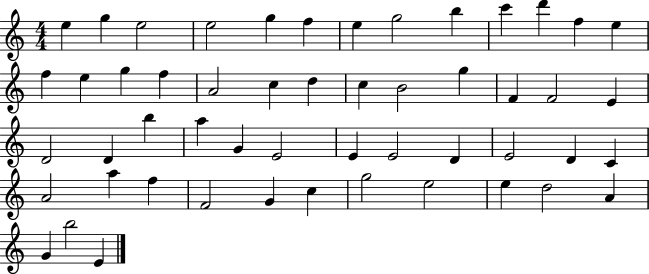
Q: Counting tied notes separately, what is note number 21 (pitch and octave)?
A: C5